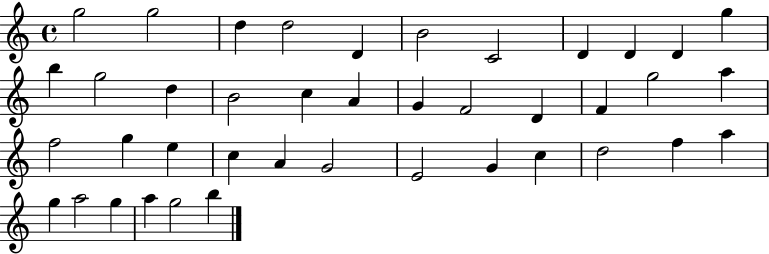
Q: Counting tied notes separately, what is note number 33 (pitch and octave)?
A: D5